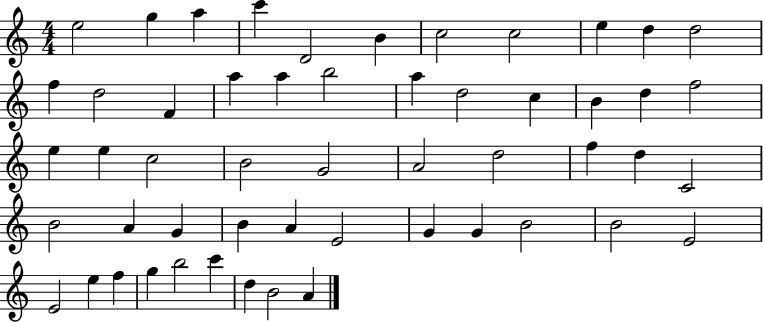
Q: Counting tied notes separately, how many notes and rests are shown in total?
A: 53